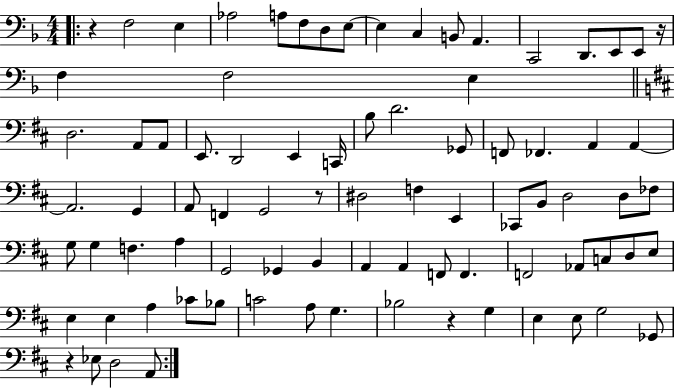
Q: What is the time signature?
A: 4/4